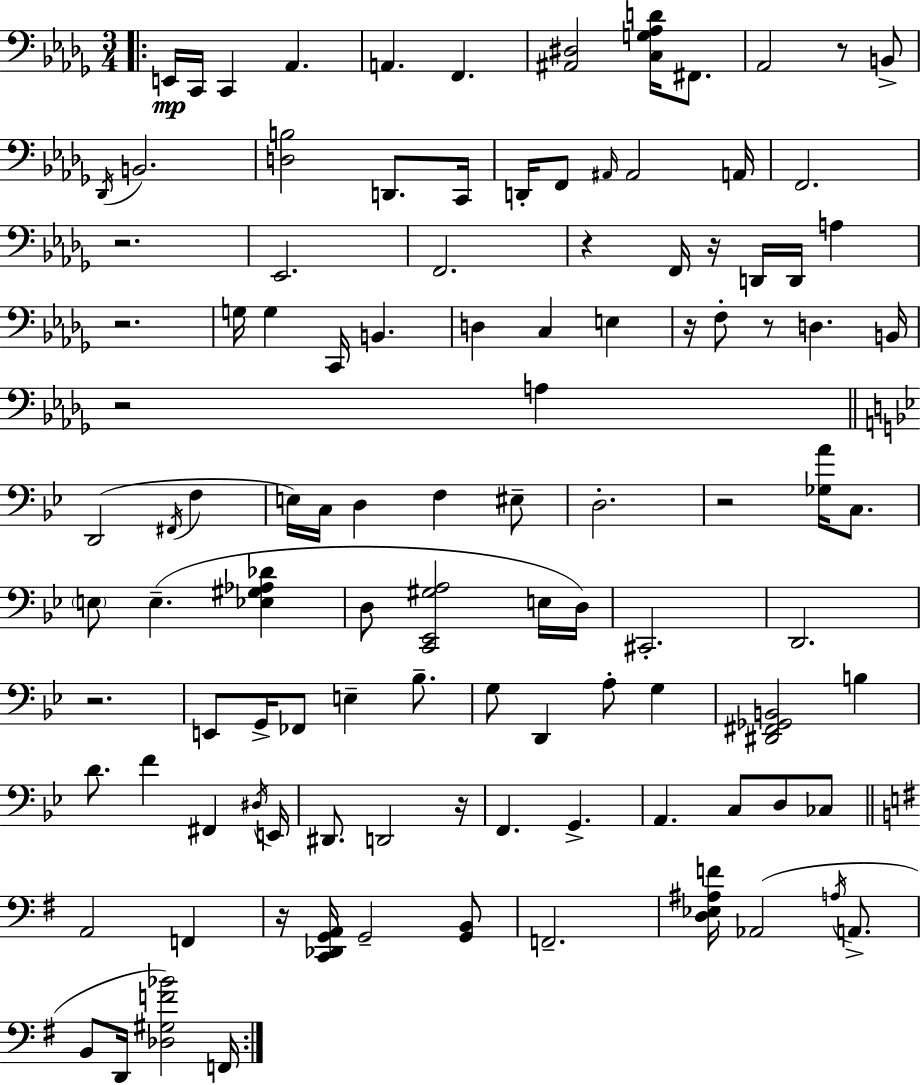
{
  \clef bass
  \numericTimeSignature
  \time 3/4
  \key bes \minor
  \repeat volta 2 { \bar ".|:" e,16\mp c,16 c,4 aes,4. | a,4. f,4. | <ais, dis>2 <c g aes d'>16 fis,8. | aes,2 r8 b,8-> | \break \acciaccatura { des,16 } b,2. | <d b>2 d,8. c,16 | d,16-. f,8 \grace { ais,16 } ais,2 a,16 | f,2. | \break r2. | ees,2. | f,2. | r4 f,16 r16 d,16 d,16 a4 | \break r2. | g16 g4 c,16 b,4. | d4 c4 e4 | r16 f8-. r8 d4. b,16 | \break r2 a4 | \bar "||" \break \key g \minor d,2( \acciaccatura { fis,16 } f4 | e16) c16 d4 f4 eis8-- | d2.-. | r2 <ges a'>16 c8. | \break \parenthesize e8 e4.--( <ees gis aes des'>4 | d8 <c, ees, gis a>2 e16 d16) | cis,2.-. | d,2. | \break r2. | e,8 g,16-> fes,8 e4-- bes8.-- | g8 d,4 a8-. g4 | <dis, fis, ges, b,>2 b4 | \break d'8. f'4 fis,4 \acciaccatura { dis16 } e,16 | dis,8. d,2 r16 | f,4. g,4.-> | a,4. c8 d8 ces8 | \break \bar "||" \break \key e \minor a,2 f,4 | r16 <c, des, g, a,>16 g,2-- <g, b,>8 | f,2.-- | <d ees ais f'>16 aes,2( \acciaccatura { a16 } a,8.-> | \break b,8 d,16 <des gis f' bes'>2) f,16 | }
}